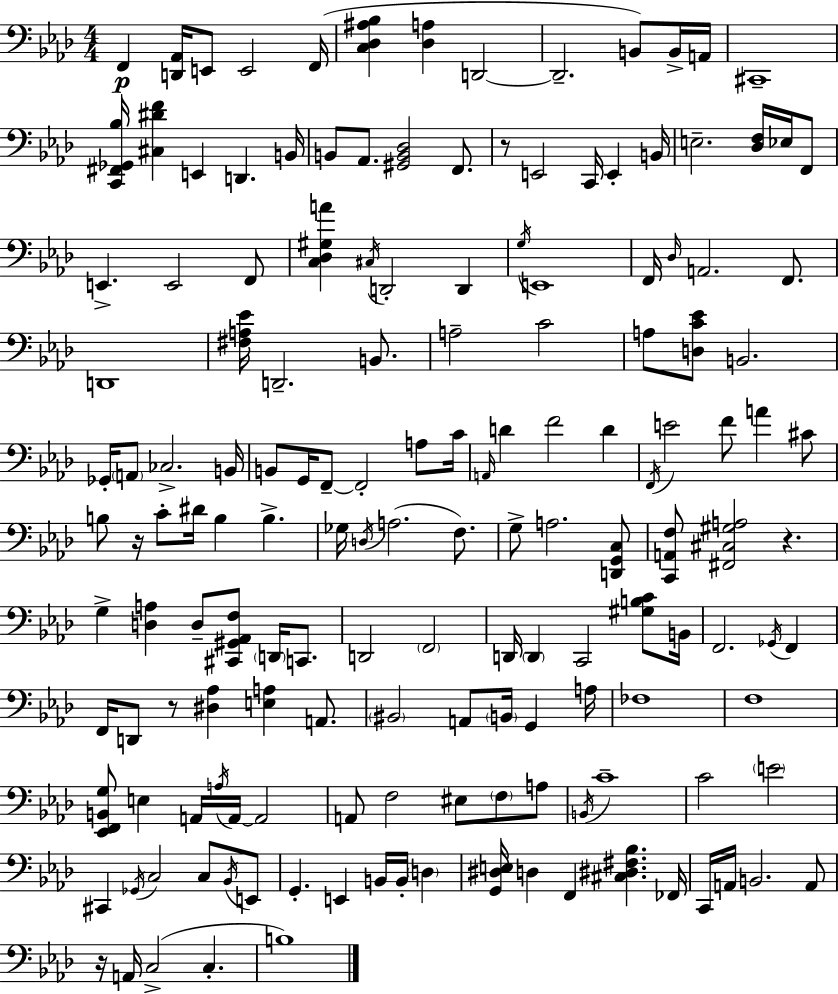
{
  \clef bass
  \numericTimeSignature
  \time 4/4
  \key f \minor
  f,4\p <d, aes,>16 e,8 e,2 f,16( | <c des ais bes>4 <des a>4 d,2~ | d,2.-- b,8) b,16-> a,16 | cis,1-- | \break <c, fis, ges, bes>16 <cis dis' f'>4 e,4 d,4. b,16 | b,8 aes,8. <gis, b, des>2 f,8. | r8 e,2 c,16 e,4-. b,16 | e2.-- <des f>16 ees16 f,8 | \break e,4.-> e,2 f,8 | <c des gis a'>4 \acciaccatura { cis16 } d,2-. d,4 | \acciaccatura { g16 } e,1 | f,16 \grace { des16 } a,2. f,8. | \break d,1 | <fis a ees'>16 d,2.-- b,8. | a2-- c'2 | a8 <d c' ees'>8 b,2. | \break ges,16-. \parenthesize a,8 ces2.-> b,16 | b,8 g,16 f,8--~ f,2-. a8 c'16 | \grace { a,16 } d'4 f'2 d'4 | \acciaccatura { f,16 } e'2 f'8 a'4 cis'8 | \break b8 r16 c'8-. dis'16 b4 b4.-> | ges16 \acciaccatura { d16 }( a2. f8.) | g8-> a2. <d, g, c>8 | <c, a, f>8 <fis, cis gis a>2 r4. | \break g4-> <d a>4 d8-- <cis, gis, aes, f>8 \parenthesize d,16 c,8. | d,2 \parenthesize f,2 | d,16 \parenthesize d,4 c,2 <gis b c'>8 b,16 | f,2. \acciaccatura { ges,16 } f,4 | \break f,16 d,8 r8 <dis aes>4 <e a>4 a,8. | \parenthesize bis,2 a,8 \parenthesize b,16 g,4 a16 | fes1 | f1 | \break <ees, f, b, g>8 e4 a,16 \acciaccatura { a16 } a,16~ a,2 | a,8 f2 eis8 \parenthesize f8 a8 | \acciaccatura { b,16 } c'1-- | c'2 \parenthesize e'2 | \break cis,4 \acciaccatura { ges,16 } c2 c8 \acciaccatura { bes,16 } e,8 | g,4.-. e,4 b,16 b,16-. \parenthesize d4 | <g, dis e>16 d4 f,4 <cis dis fis bes>4. fes,16 | c,16 a,16 b,2. a,8 | \break r16 a,16 c2->( c4.-. | b1) | \bar "|."
}